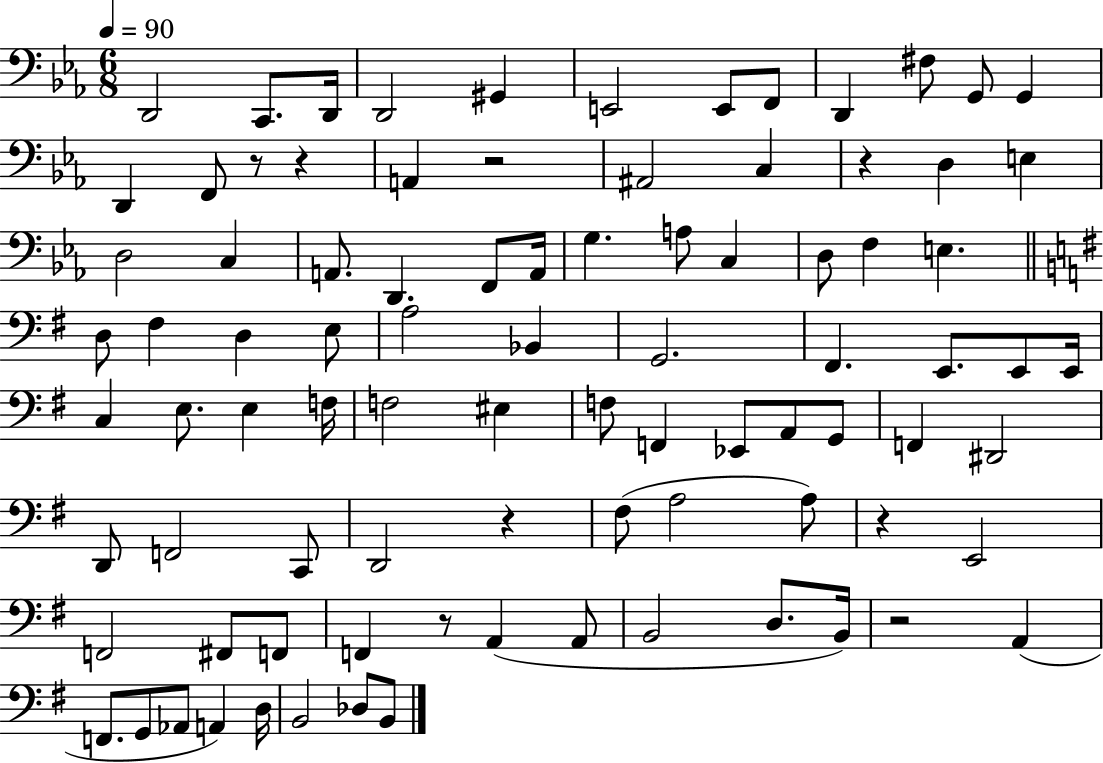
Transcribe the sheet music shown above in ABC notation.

X:1
T:
M:6/8
L:1/8
Q:1/4=90
K:Eb clef=bass
D,,4 C,,3/2 D,,/2 | D,,4 ^G,,2 | =E,,4 =E,, F,, | D,,2 ^F, G,, G,,2 |
D,,2 F,, z z2 | =A,,2 z4 | ^A,,4 C,2 | z2 D,2 =E,2 |
D,4 C,2 | =A,,3/2 D,,3 F,, =A,,/2 | G,3 =A, C,2 | D, F,2 =E,3 ||
K:Em clef=bass
D, F,2 D,2 E, | A,4 _B,,2 | G,,6 | F,,3 E,,3/2 E,, E,,/2 |
C,2 E,3/2 E,2 =F,/2 | =F,4 ^E,2 | =F, =F,,2 _E,, A,, G,, | =F,,2 ^D,,4 |
D,, =F,,4 C,, | D,,4 z2 | (F, A,4 A,) | z2 E,,4 |
=F,,4 ^F,, =F,, | =F,,2 z (A,,2 A,, | B,,4 D,3/2 B,,/2) | z4 (A,,2 |
=F,,3/2 G,, _A,, =A,,2) D,/2 | B,,4 _D, B,, |]